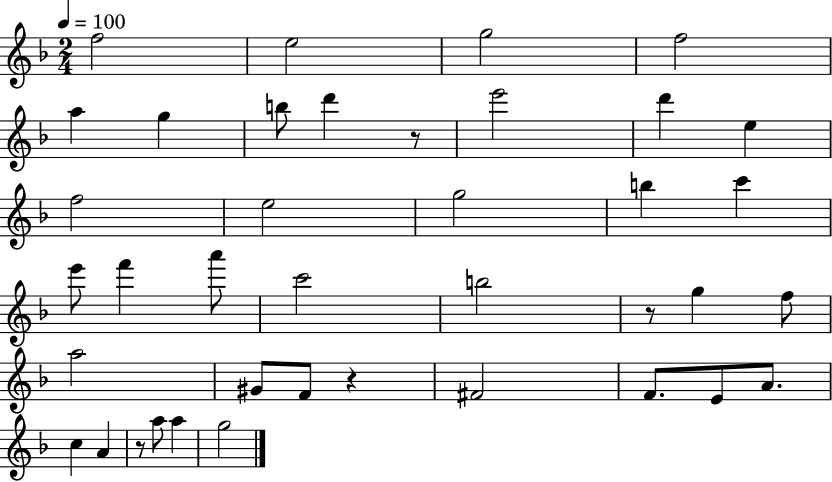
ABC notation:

X:1
T:
M:2/4
L:1/8
Q:1/4=100
K:F
f4 | e4 | g4 | f4 |
a2 g2 | =b d'2 z | e'4 | d'2 e2 |
f4 | e4 | g4 | =b2 c'2 |
e' f'2 a' | c'4 | =b4 | z g2 f |
a4 | ^G F z2 | ^F4 | F3/2 E A3/2 |
c2 A2 | z a a2 | g4 |]